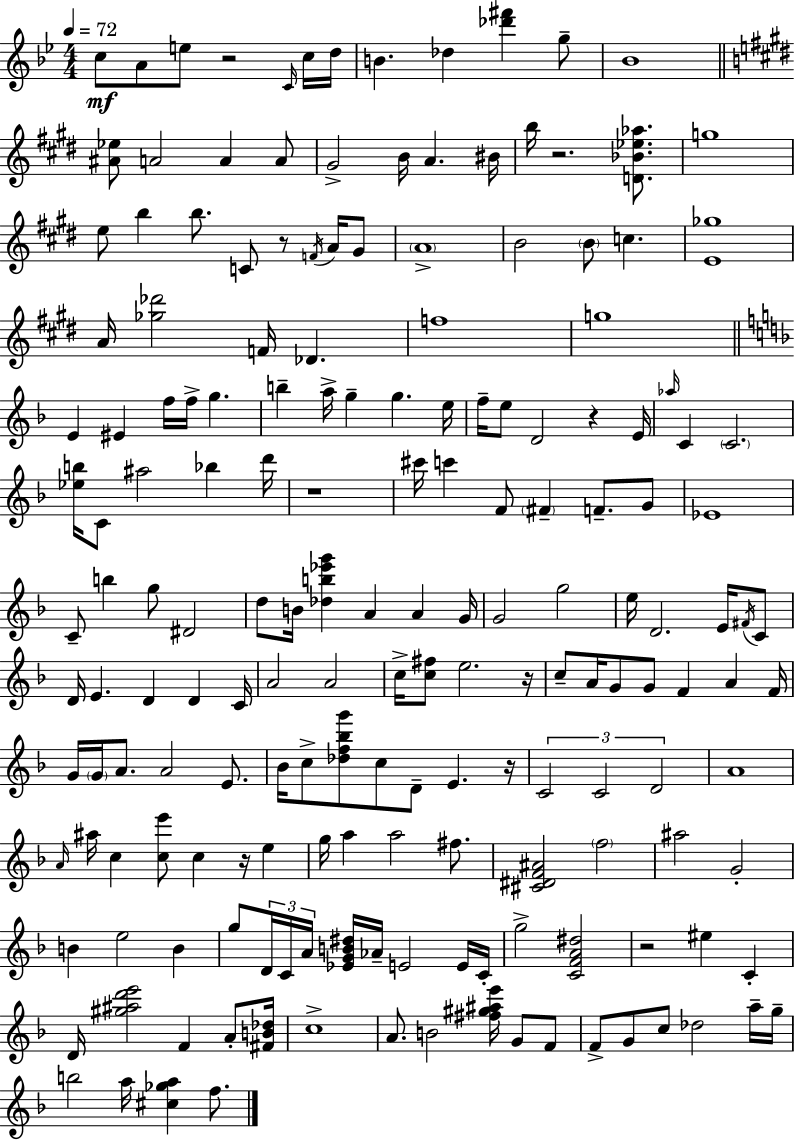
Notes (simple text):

C5/e A4/e E5/e R/h {C4/s} C5/s D5/s B4/q. Db5/q [Db6,F#6]/q G5/e Bb4/w [A#4,Eb5]/e A4/h A4/q A4/e G#4/h B4/s A4/q. B#4/s B5/s R/h. [D4,Bb4,Eb5,Ab5]/e. G5/w E5/e B5/q B5/e. C4/e R/e {F4/s} A4/s G#4/e A4/w B4/h B4/e C5/q. [E4,Gb5]/w A4/s [Gb5,Db6]/h F4/s Db4/q. F5/w G5/w E4/q E#4/q F5/s F5/s G5/q. B5/q A5/s G5/q G5/q. E5/s F5/s E5/e D4/h R/q E4/s {Ab5/s} C4/q C4/h. [Eb5,B5]/s C4/e A#5/h Bb5/q D6/s R/w C#6/s C6/q F4/e F#4/q F4/e. G4/e Eb4/w C4/e B5/q G5/e D#4/h D5/e B4/s [Db5,B5,Eb6,G6]/q A4/q A4/q G4/s G4/h G5/h E5/s D4/h. E4/s {F#4/s} C4/e D4/s E4/q. D4/q D4/q C4/s A4/h A4/h C5/s [C5,F#5]/e E5/h. R/s C5/e A4/s G4/e G4/e F4/q A4/q F4/s G4/s G4/s A4/e. A4/h E4/e. Bb4/s C5/e [Db5,F5,Bb5,G6]/e C5/e D4/e E4/q. R/s 3(C4/h C4/h D4/h) A4/w {A4/s} A#5/s C5/q [C5,E6]/e C5/q R/s E5/q G5/s A5/q A5/h F#5/e. [C#4,D#4,F4,A#4]/h F5/h A#5/h G4/h B4/q E5/h B4/q G5/e 3(D4/s C4/s A4/s) [Eb4,G4,B4,D#5]/s Ab4/s E4/h E4/s C4/s G5/h [C4,F4,A4,D#5]/h R/h E#5/q C4/q D4/s [G#5,A#5,D6,E6]/h F4/q A4/e [F#4,B4,Db5]/s C5/w A4/e. B4/h [F#5,G#5,A#5,E6]/s G4/e F4/e F4/e G4/e C5/e Db5/h A5/s G5/s B5/h A5/s [C#5,Gb5,A5]/q F5/e.